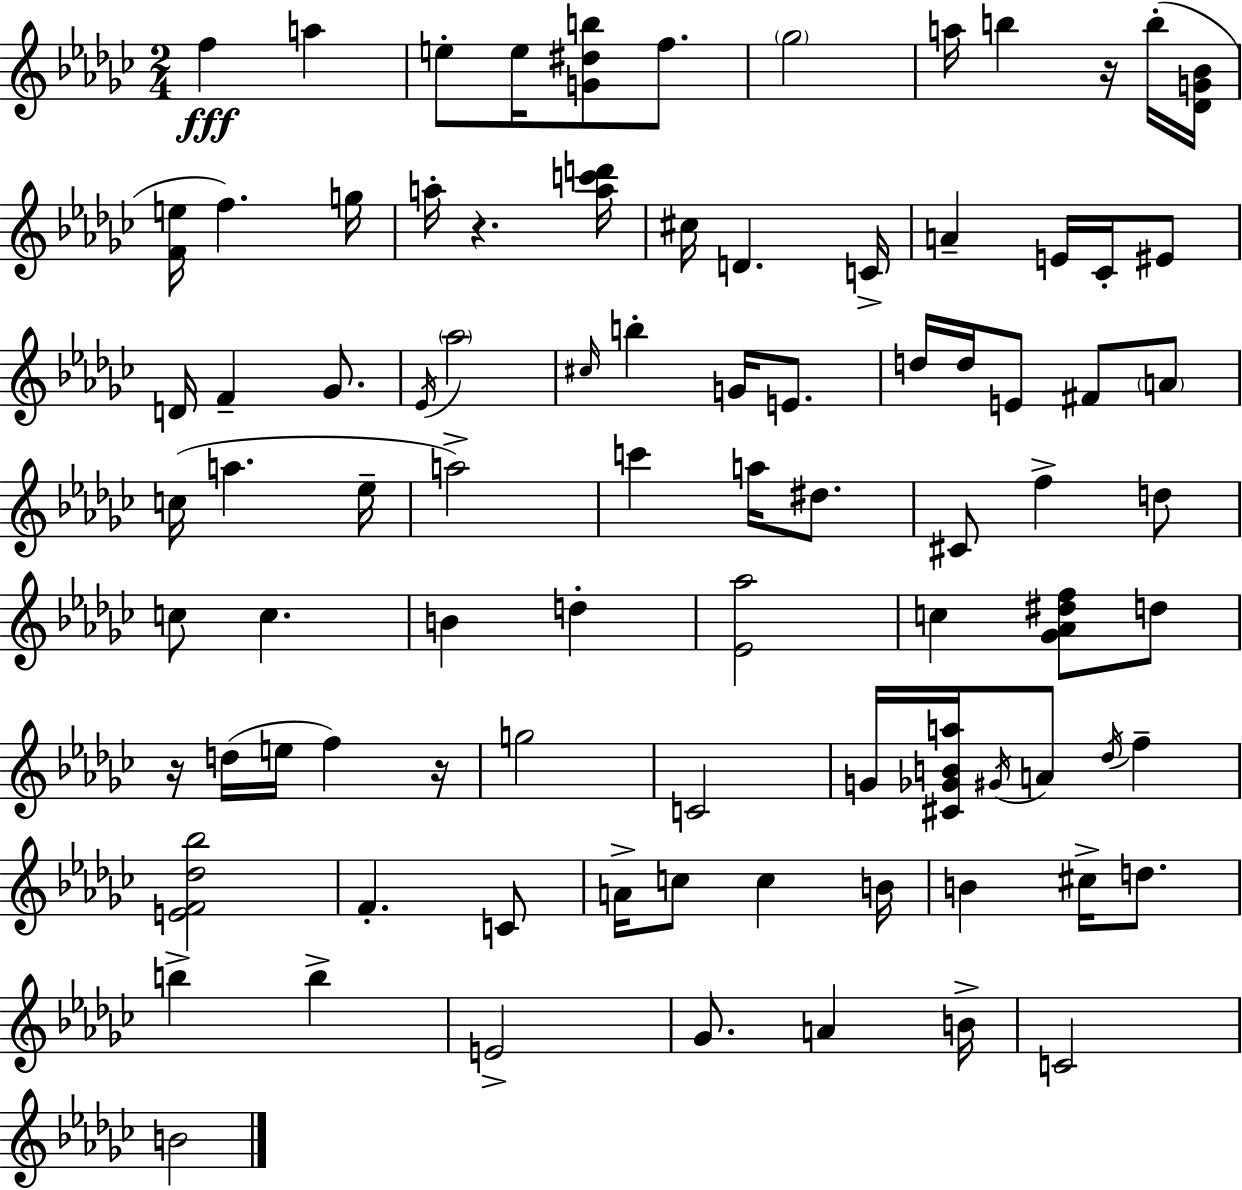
F5/q A5/q E5/e E5/s [G4,D#5,B5]/e F5/e. Gb5/h A5/s B5/q R/s B5/s [Db4,G4,Bb4]/s [F4,E5]/s F5/q. G5/s A5/s R/q. [A5,C6,D6]/s C#5/s D4/q. C4/s A4/q E4/s Cb4/s E#4/e D4/s F4/q Gb4/e. {Eb4/s} Ab5/h {C#5/s} B5/q G4/s E4/e. D5/s D5/s E4/e F#4/e A4/e C5/s A5/q. Eb5/s A5/h C6/q A5/s D#5/e. C#4/e F5/q D5/e C5/e C5/q. B4/q D5/q [Eb4,Ab5]/h C5/q [Gb4,Ab4,D#5,F5]/e D5/e R/s D5/s E5/s F5/q R/s G5/h C4/h G4/s [C#4,Gb4,B4,A5]/s {G#4/s} A4/e {Db5/s} F5/q [E4,F4,Db5,Bb5]/h F4/q. C4/e A4/s C5/e C5/q B4/s B4/q C#5/s D5/e. B5/q B5/q E4/h Gb4/e. A4/q B4/s C4/h B4/h